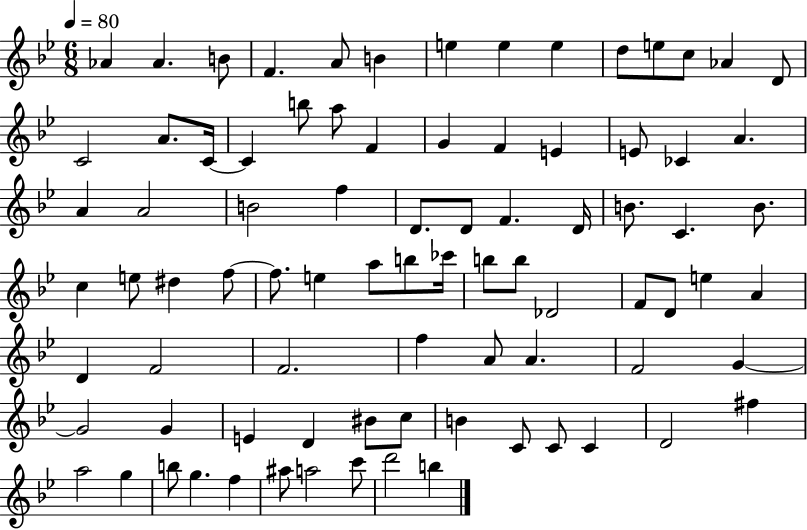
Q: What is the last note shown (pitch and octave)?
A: B5